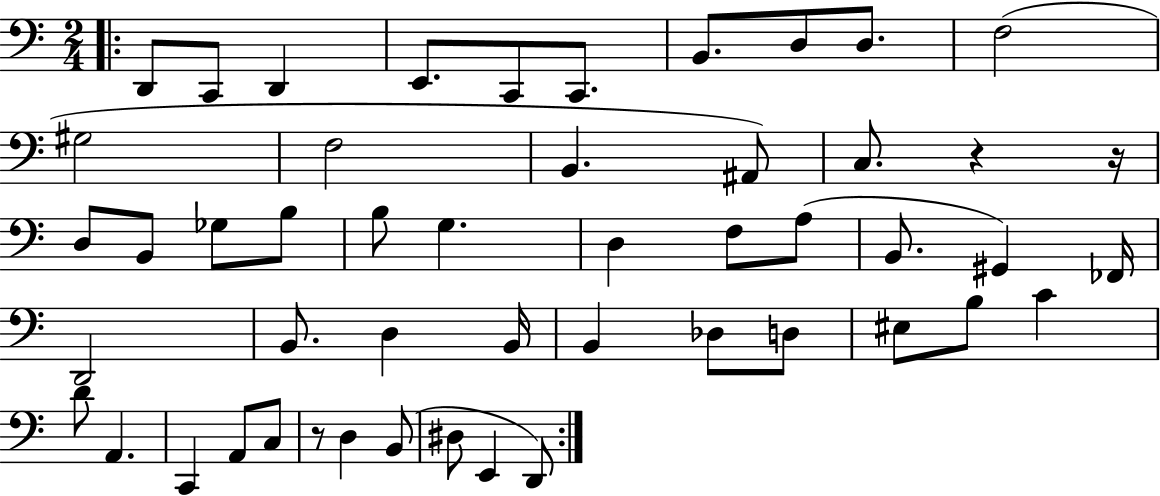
D2/e C2/e D2/q E2/e. C2/e C2/e. B2/e. D3/e D3/e. F3/h G#3/h F3/h B2/q. A#2/e C3/e. R/q R/s D3/e B2/e Gb3/e B3/e B3/e G3/q. D3/q F3/e A3/e B2/e. G#2/q Fb2/s D2/h B2/e. D3/q B2/s B2/q Db3/e D3/e E#3/e B3/e C4/q D4/e A2/q. C2/q A2/e C3/e R/e D3/q B2/e D#3/e E2/q D2/e